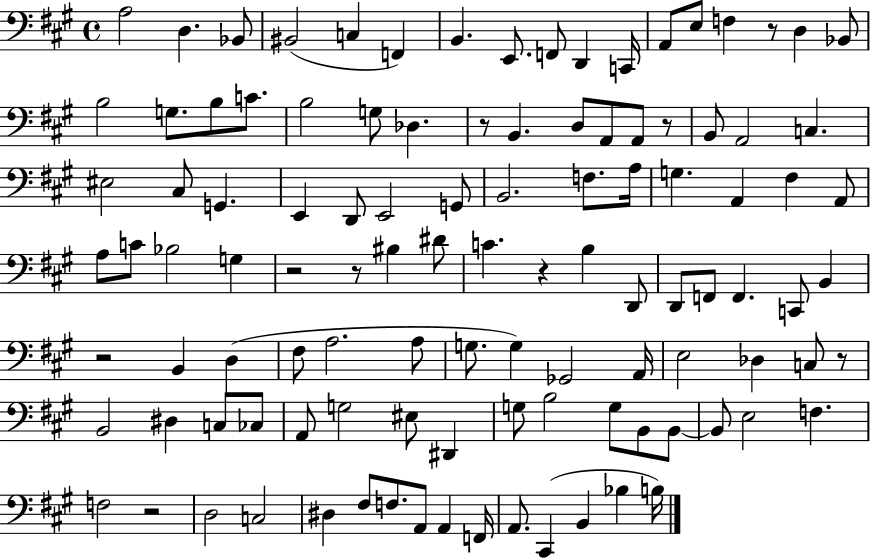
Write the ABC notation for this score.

X:1
T:
M:C
L:1/8
K:A clef=bass
A,4 D,3 _B,, | (^B,,4 =C,2 =F,,2) | B,,3 E,,3/2 =F,, D,,2 =C,,/2 | A,, E, =F,2 z D,2 _B,, |
B,4 =G,3/2 B, =C3/2 | B,4 =G, _D,3 | z B,,3 D, A,, A,, z | B,, A,,4 =C,3 |
^E,4 C, =G,,3 | E,,2 D,, E,,4 =G,, | B,,6 =F,3/2 A,/2 | =G,3 A,,2 F,2 A,, |
A, =C _B,4 =G,2 | z4 z ^B,2 ^D | =C3 z2 B,2 D,, | D,, =F,, =F,,3 =C,, B,,2 |
z4 B,,2 (D,2 | F, A,6 A, | =G,3/2 =G,2) _G,,4 A,,/2 | E,4 _D,2 =C, z |
B,,4 ^D,2 =C, _C, | A,, =G,4 ^E, ^D,,2 | =G, B,4 =G, B,, B,,- | B,, E,4 =F,3 |
=F,4 z4 | D,4 =C,4 | ^D,2 F, =F,3/2 A,, A,,2 =F,,/2 | A,,3/2 (C,,2 B,,2 _B,2 =B,/2) |]